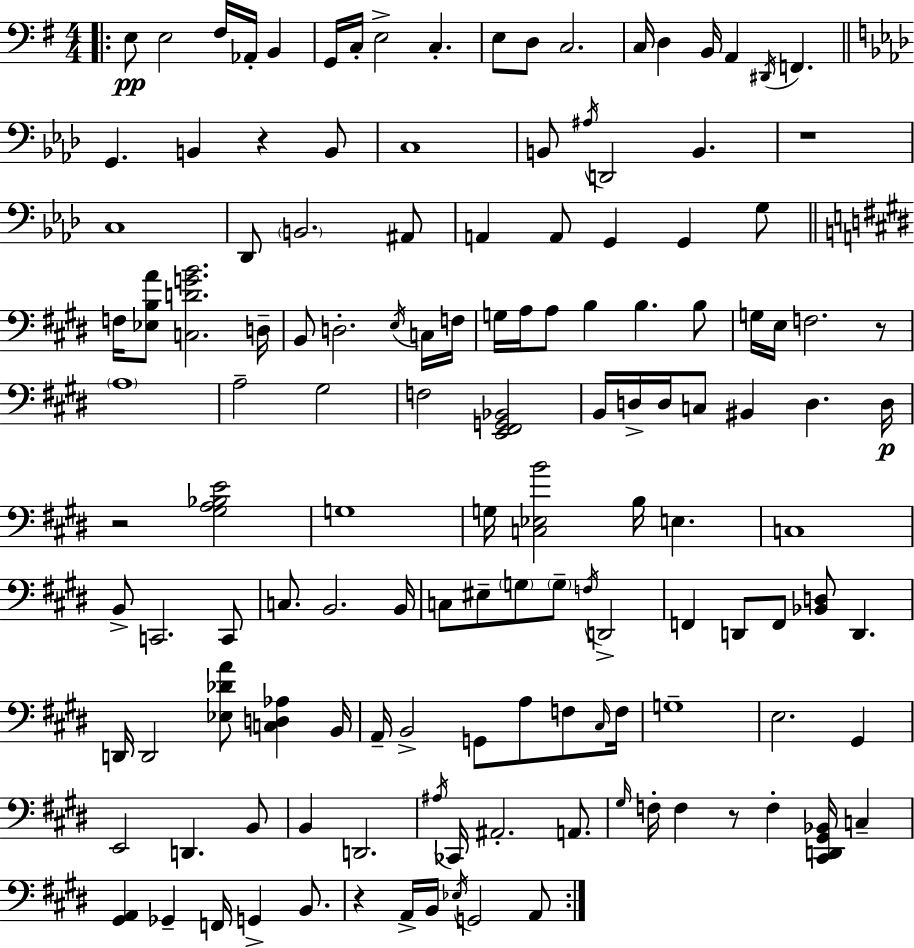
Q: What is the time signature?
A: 4/4